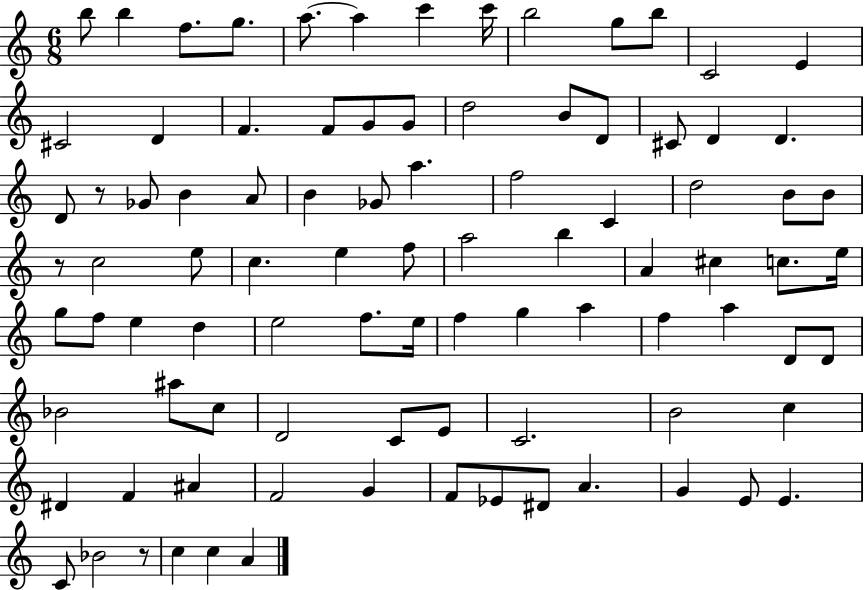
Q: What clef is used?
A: treble